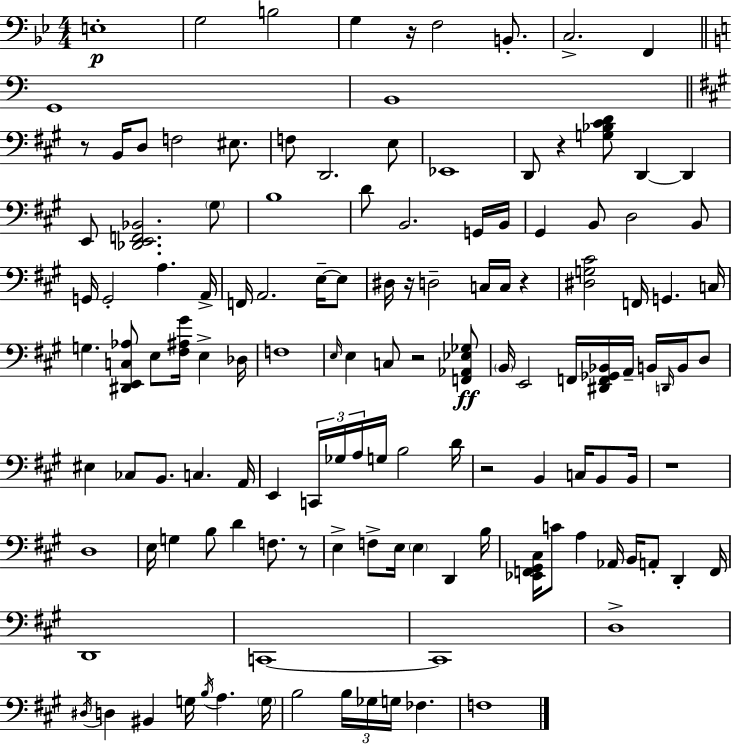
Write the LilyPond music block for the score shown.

{
  \clef bass
  \numericTimeSignature
  \time 4/4
  \key g \minor
  e1-.\p | g2 b2 | g4 r16 f2 b,8.-. | c2.-> f,4 | \break \bar "||" \break \key a \minor g,1 | b,1 | \bar "||" \break \key a \major r8 b,16 d8 f2 eis8. | f8 d,2. e8 | ees,1 | d,8 r4 <g bes cis' d'>8 d,4~ d,4 | \break e,8 <des, e, f, bes,>2. \parenthesize gis8 | b1 | d'8 b,2. g,16 b,16 | gis,4 b,8 d2 b,8 | \break g,16 g,2-. a4. a,16-> | f,16 a,2. e16--~ e8 | dis16 r16 d2-- c16 c16 r4 | <dis g cis'>2 f,16 g,4. c16 | \break g4. <dis, e, c aes>8 e8 <fis ais gis'>16 e4-> des16 | f1 | \grace { e16 } e4 c8 r2 <f, aes, ees ges>8\ff | \parenthesize b,16 e,2 f,16 <dis, f, ges, bes,>16 a,16-- b,16 \grace { d,16 } b,16 d8 | \break eis4 ces8 b,8. c4. a,16 | e,4 \tuplet 3/2 { c,16 ges16 a16 } g16 b2 d'16 | r2 b,4 c16 b,8 b,16 | r1 | \break d1 | e16 g4 b8 d'4 f8. r8 | e4-> f8-> e16 \parenthesize e4 d,4 b16 | <ees, f, gis, cis>16 c'8 a4 aes,16 b,16 a,8-. d,4-. f,16 | \break d,1 | c,1~ | c,1 | d1-> | \break \acciaccatura { dis16 } d4 bis,4 g16 \acciaccatura { b16 } a4. \parenthesize g16 | b2 \tuplet 3/2 { b16 ges16 g16 } fes4. | f1 | \bar "|."
}